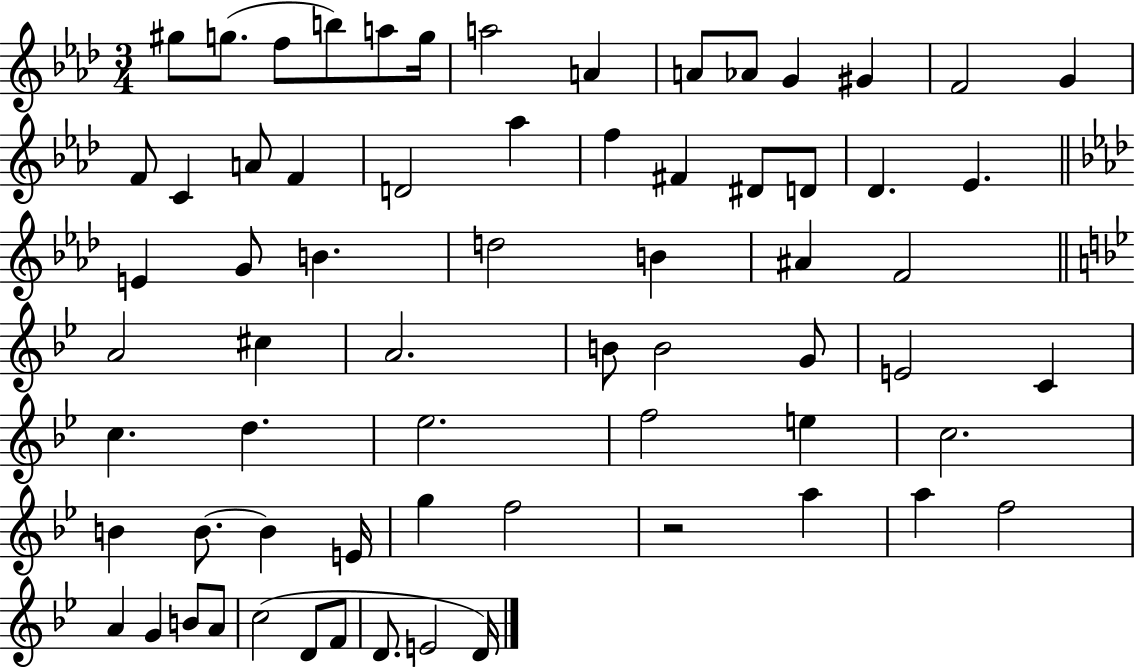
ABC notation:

X:1
T:
M:3/4
L:1/8
K:Ab
^g (=g3/2 f =b) =a =g/2 | =a4 =A2 | =A _A G2 ^G2 | F4 G2 |
F C2 =A F2 | =D4 a2 | f2 ^F2 ^D =D | D3 E3 ||
K:Fm
=E2 G =B3 | =d4 =B2 | ^A2 F4 ||
K:Gm
A4 ^c2 | A6 | =B =B4 G | =E4 C2 |
c3 d3 | e6 | f4 =e2 | c6 |
=B2 =B3/2- =B2 =E/2 | g2 f4 | z4 a2 | a2 f4 |
A2 G2 =B A | (c4 D F | D3/2 =E4 D/2) |]